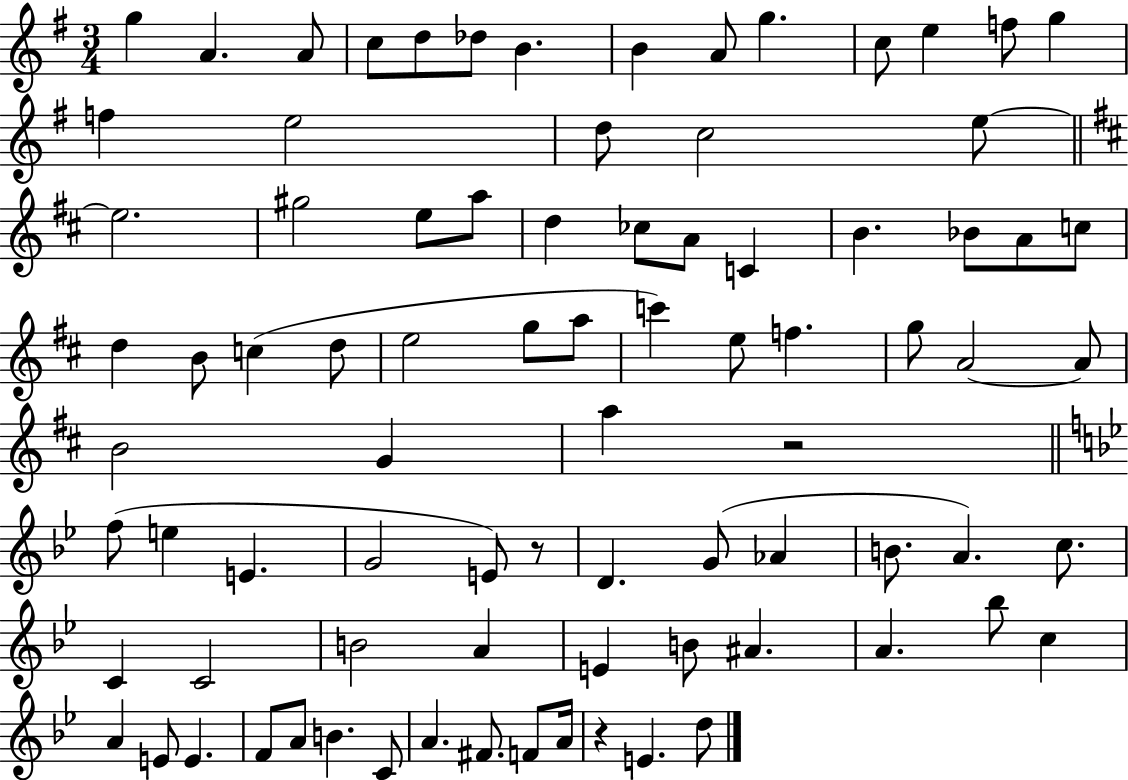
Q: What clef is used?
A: treble